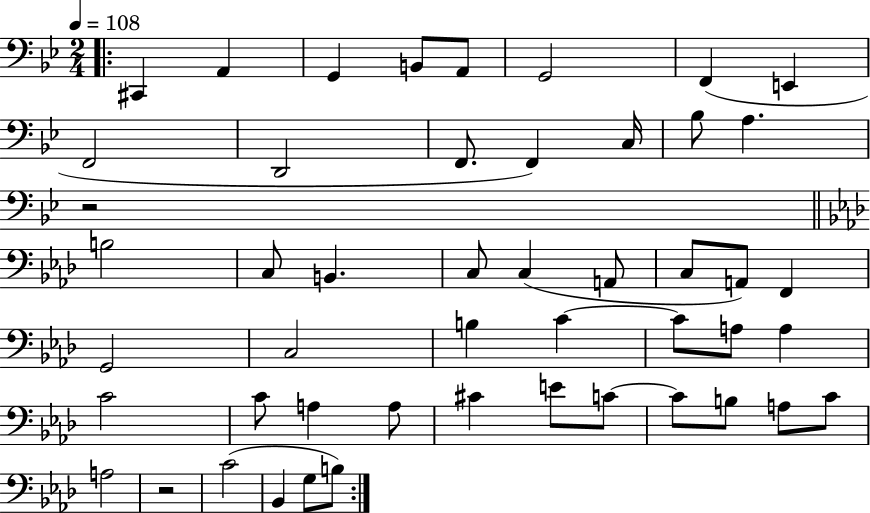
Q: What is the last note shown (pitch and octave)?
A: B3